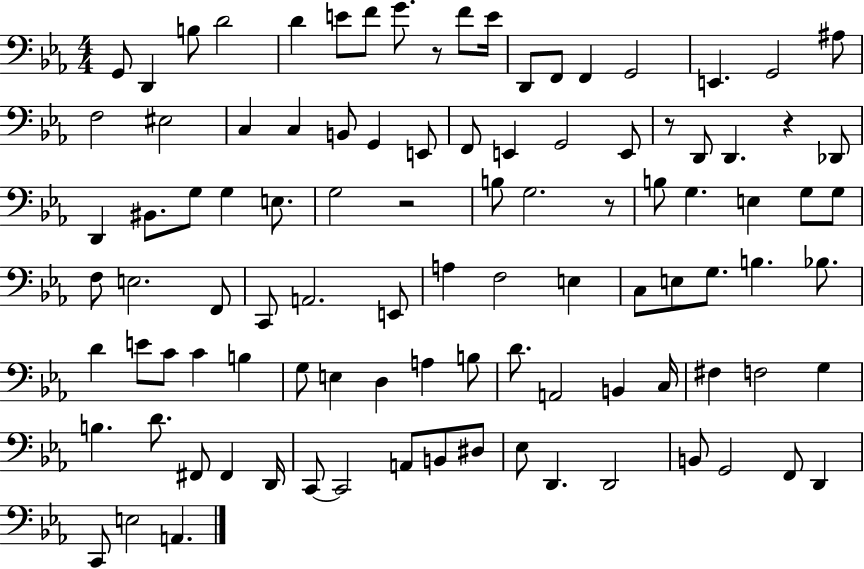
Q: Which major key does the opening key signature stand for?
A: Eb major